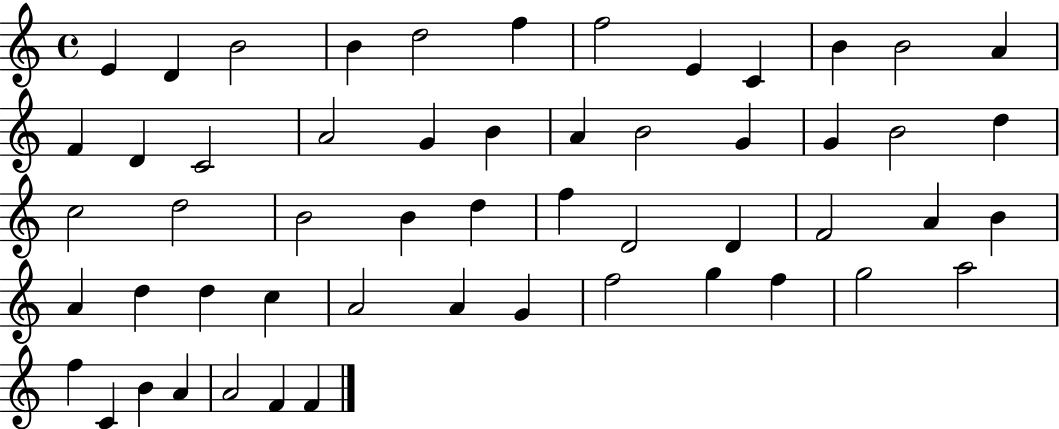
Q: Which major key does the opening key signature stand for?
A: C major